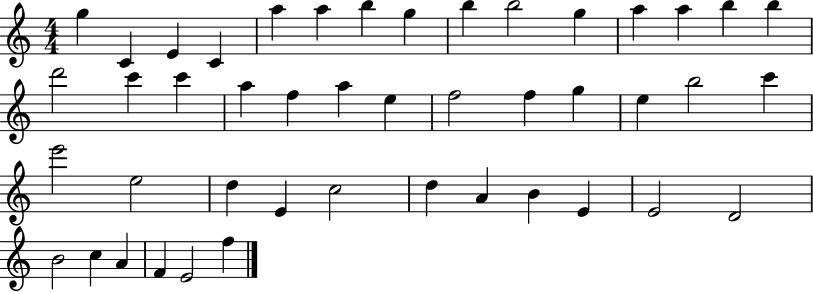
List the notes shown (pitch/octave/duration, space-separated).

G5/q C4/q E4/q C4/q A5/q A5/q B5/q G5/q B5/q B5/h G5/q A5/q A5/q B5/q B5/q D6/h C6/q C6/q A5/q F5/q A5/q E5/q F5/h F5/q G5/q E5/q B5/h C6/q E6/h E5/h D5/q E4/q C5/h D5/q A4/q B4/q E4/q E4/h D4/h B4/h C5/q A4/q F4/q E4/h F5/q